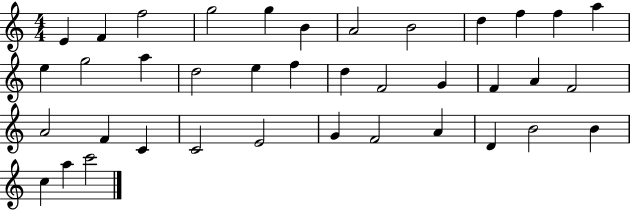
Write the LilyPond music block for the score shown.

{
  \clef treble
  \numericTimeSignature
  \time 4/4
  \key c \major
  e'4 f'4 f''2 | g''2 g''4 b'4 | a'2 b'2 | d''4 f''4 f''4 a''4 | \break e''4 g''2 a''4 | d''2 e''4 f''4 | d''4 f'2 g'4 | f'4 a'4 f'2 | \break a'2 f'4 c'4 | c'2 e'2 | g'4 f'2 a'4 | d'4 b'2 b'4 | \break c''4 a''4 c'''2 | \bar "|."
}